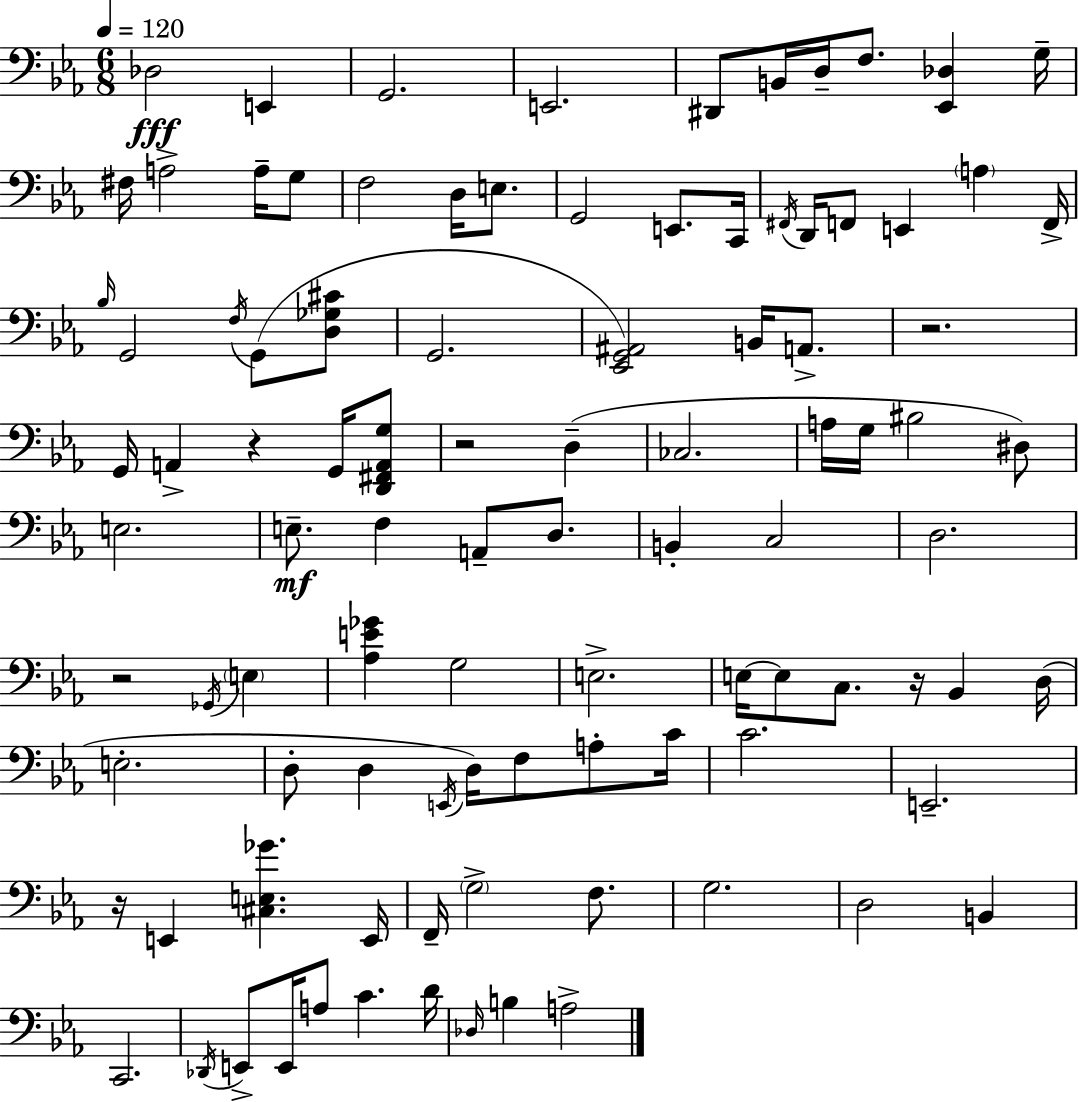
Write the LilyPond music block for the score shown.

{
  \clef bass
  \numericTimeSignature
  \time 6/8
  \key ees \major
  \tempo 4 = 120
  des2\fff e,4 | g,2. | e,2. | dis,8 b,16 d16-- f8. <ees, des>4 g16-- | \break fis16 a2-> a16-- g8 | f2 d16 e8. | g,2 e,8. c,16 | \acciaccatura { fis,16 } d,16 f,8 e,4 \parenthesize a4 f,16-> | \break \grace { bes16 } g,2 \acciaccatura { f16 } g,8( <d ges cis'>8 | g,2. | <ees, g, ais,>2) b,16 a,8.-> | r2. | \break g,16 a,4-> r4 g,16 <d, fis, a, g>8 | r2 d4--( | ces2. | a16 g16 bis2 dis8) | \break e2. | e8.--\mf f4 a,8-- d8. | b,4-. c2 | d2. | \break r2 \acciaccatura { ges,16 } \parenthesize e4 | <aes e' ges'>4 g2 | e2.-> | e16~ e8 c8. r16 bes,4 d16( | \break e2.-. | d8-. d4 \acciaccatura { e,16 }) d16 f8 a8-. c'16 | c'2. | e,2.-- | \break r16 e,4 <cis e ges'>4. e,16 | f,16-- \parenthesize g2-> f8. | g2. | d2 b,4 | \break c,2. | \acciaccatura { des,16 } e,8-> e,16 a8 c'4. d'16 | \grace { des16 } b4 a2-> | \bar "|."
}